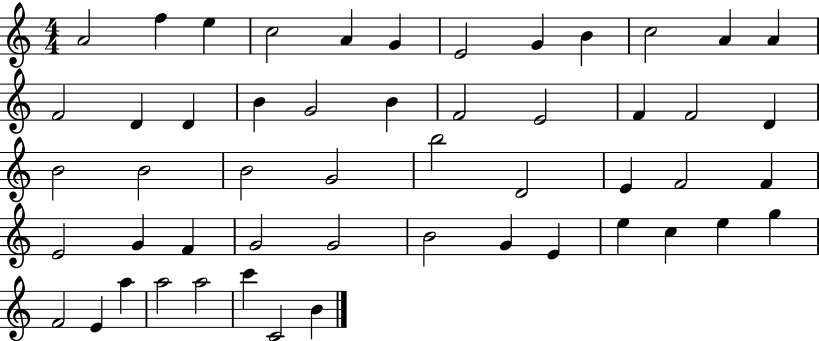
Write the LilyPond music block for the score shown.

{
  \clef treble
  \numericTimeSignature
  \time 4/4
  \key c \major
  a'2 f''4 e''4 | c''2 a'4 g'4 | e'2 g'4 b'4 | c''2 a'4 a'4 | \break f'2 d'4 d'4 | b'4 g'2 b'4 | f'2 e'2 | f'4 f'2 d'4 | \break b'2 b'2 | b'2 g'2 | b''2 d'2 | e'4 f'2 f'4 | \break e'2 g'4 f'4 | g'2 g'2 | b'2 g'4 e'4 | e''4 c''4 e''4 g''4 | \break f'2 e'4 a''4 | a''2 a''2 | c'''4 c'2 b'4 | \bar "|."
}